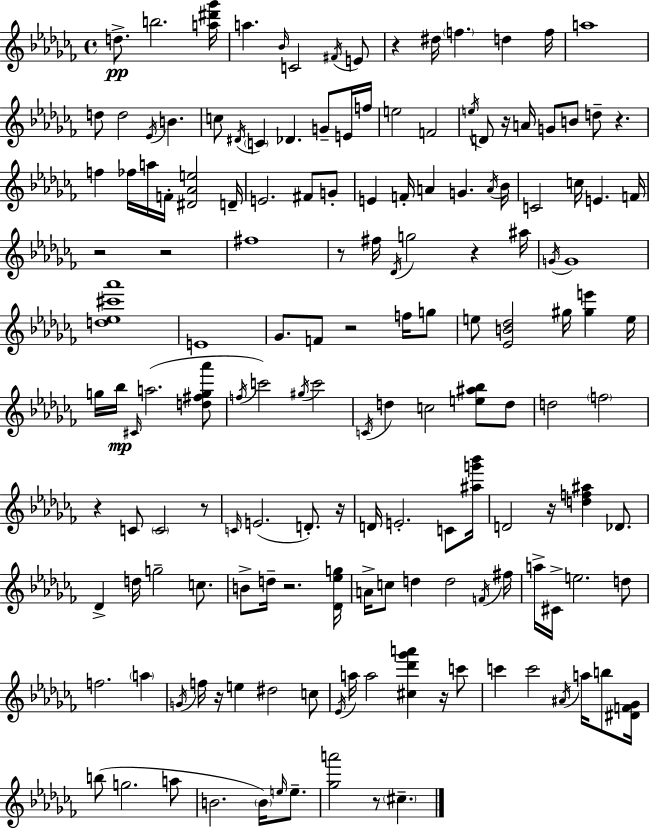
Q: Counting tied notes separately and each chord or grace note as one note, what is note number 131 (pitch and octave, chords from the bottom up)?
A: B5